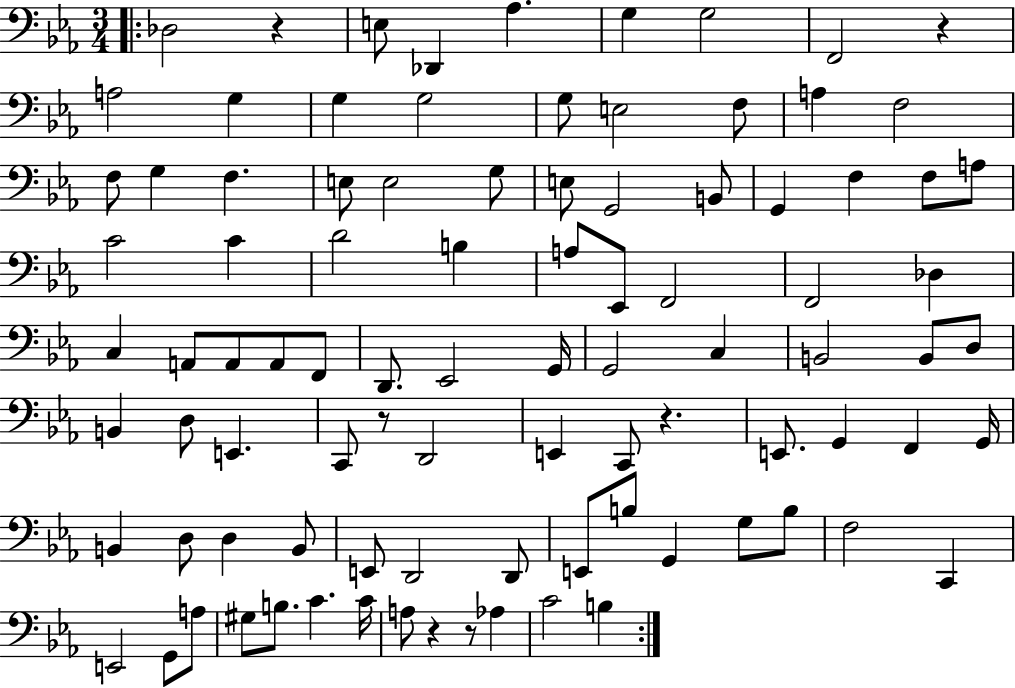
X:1
T:
M:3/4
L:1/8
K:Eb clef=bass
|: _D,4 z2 | =E, _D,,2 A,3 | G,2 G,4 | F,,4 z2 |
=A,4 G,2 | G,2 G,4 | G, =E,4 F, | =A,2 F,4 |
F, G,2 F,3 | =E, =E,4 G, | =E, G,,4 =B,, | G,,2 F,2 F, =A, |
C4 C2 | D4 =B,2 | =A, E,, F,,4 | F,,4 _D,2 |
C,2 =A,, =A,, =A,, F,, | D,,3/2 E,,4 G,,/2 | G,,4 C,2 | =B,,4 =B,, D, |
=B,,2 D, =E,,3 | C,, z D,,4 | =E,,2 C,, z3 | =E,,3/2 G,,2 F,,2 G,,/2 |
=B,,2 D, D,2 =B,, | =E,, D,,4 D,, | =E,, =B, G,,2 G, =B, | F,4 C,,2 |
=E,,4 G,, =A, | ^G, =B,3/2 C3 C/2 | =A, z2 z _A,2 | C4 =B,2 :|